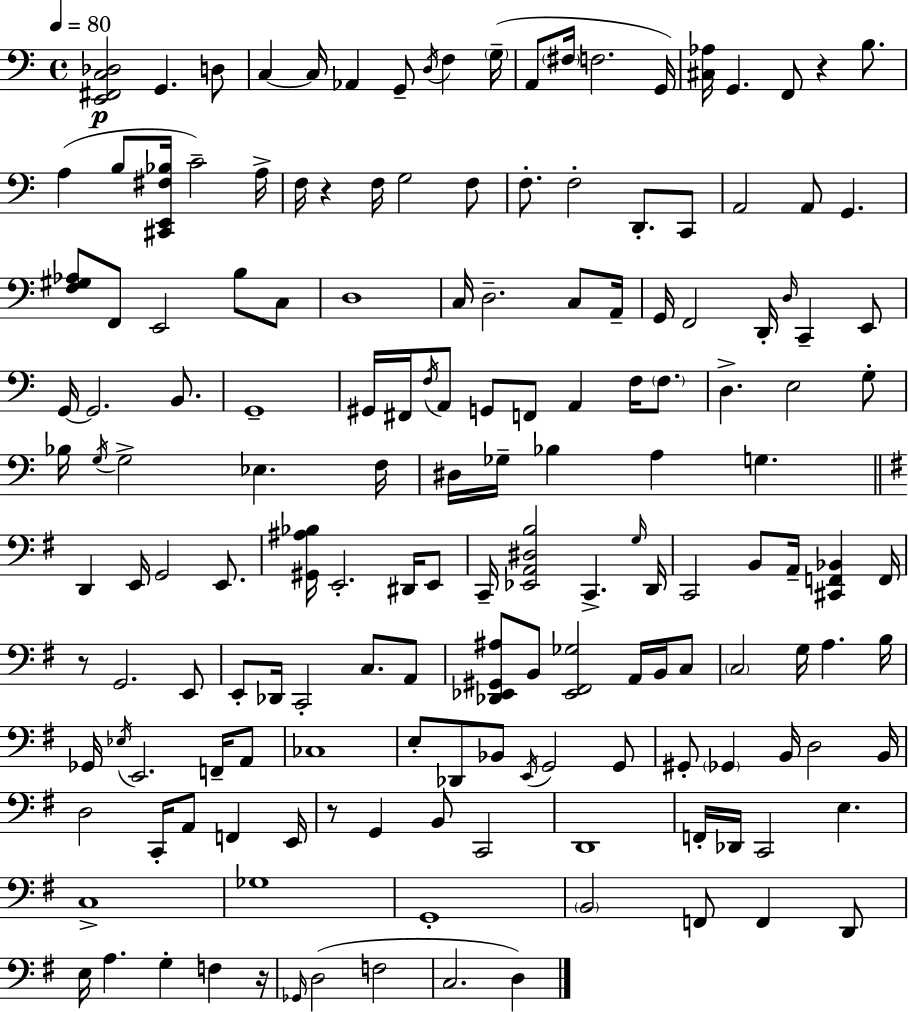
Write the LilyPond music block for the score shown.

{
  \clef bass
  \time 4/4
  \defaultTimeSignature
  \key c \major
  \tempo 4 = 80
  <e, fis, c des>2\p g,4. d8 | c4~ c16 aes,4 g,8-- \acciaccatura { d16 } f4 \parenthesize g16--( | a,8 \parenthesize fis16 f2. g,16) | <cis aes>16 g,4. f,8 r4 b8. | \break a4( b8 <cis, e, fis bes>16 c'2--) a16-> | f16 r4 f16 g2 f8 | f8.-. f2-. d,8.-. c,8 | a,2 a,8 g,4. | \break <f gis aes>8 f,8 e,2 b8 c8 | d1 | c16 d2.-- c8 a,16-- | g,16 f,2 d,16-. \grace { d16 } c,4-- e,8 | \break g,16~ g,2. b,8. | g,1-- | gis,16 fis,16 \acciaccatura { f16 } a,8 g,8 f,8 a,4 f16 \parenthesize f8. | d4.-> e2 g8-. | \break bes16 \acciaccatura { g16 } g2-> ees4. f16 | dis16 ges16-- bes4 a4 g4. | \bar "||" \break \key g \major d,4 e,16 g,2 e,8. | <gis, ais bes>16 e,2.-. dis,16 e,8 | c,16-- <ees, a, dis b>2 c,4.-> \grace { g16 } d,16 | c,2 b,8 a,16-- <cis, f, bes,>4 f,16 | \break r8 g,2. e,8 | e,8-. des,16 c,2-. c8. a,8 | <des, ees, gis, ais>8 b,8 <ees, fis, ges>2 a,16 b,16 c8 | \parenthesize c2 g16 a4. b16 | \break ges,16 \acciaccatura { ees16 } e,2. f,16-- a,8 | ces1 | e8-. des,8 bes,8 \acciaccatura { e,16 } g,2 g,8 | gis,8-. \parenthesize ges,4 b,16 d2 b,16 | \break d2 c,16-. a,8 f,4 e,16 | r8 g,4 b,8 c,2 | d,1 | f,16-. des,16 c,2 e4. | \break c1-> | ges1 | g,1-. | \parenthesize b,2 f,8 f,4 d,8 | \break e16 a4. g4-. f4 r16 | \grace { ges,16 }( d2 f2 | c2. d4) | \bar "|."
}